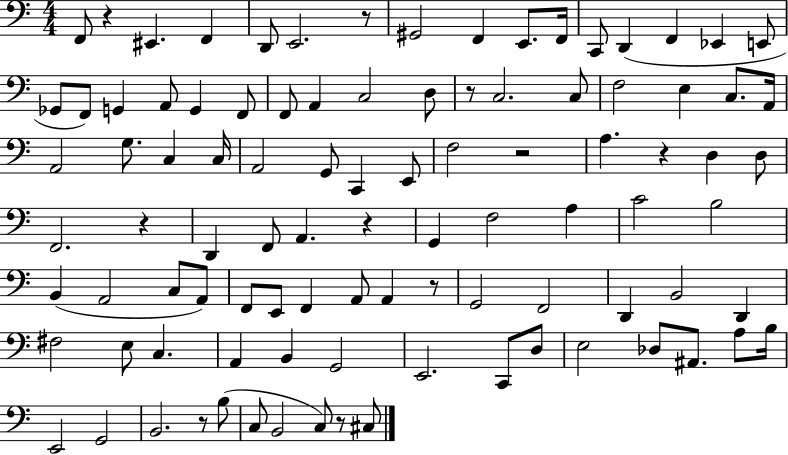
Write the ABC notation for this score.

X:1
T:
M:4/4
L:1/8
K:C clef=bass
F,, z2 ^E,,3 F,,2 | D,, E,,6 z | ^G,,4 F,,2 E,,3/2 F,,/2 | C,, (D,,2 F,,2 _E,,2 =E,, |
_G,, F,,) =G,,2 A,, =G,,2 F,, | F,, A,,2 C,4 D, | z C,6 C, | F,4 E,2 C,3/2 A,,/2 |
A,,4 G,3/2 C,2 C,/2 | A,,4 G,, C,,2 E,, | F,4 z4 | A,3 z2 D,2 D, |
F,,6 z2 | D,,2 F,, A,,3 z2 | G,,2 F,4 A,2 | C4 B,4 |
(B,,2 A,,4 C, A,,) | F,, E,, F,,2 A,, A,,2 z | G,,4 F,,4 | D,,2 B,,4 D,,2 |
^F,4 E, C,3 | A,,2 B,,2 G,,4 | E,,6 C,, D, | E,4 _D, ^A,,3/2 =A, B,/2 |
E,,4 G,,4 | B,,6 z (B, | C, B,,4 C,) z ^C, |]